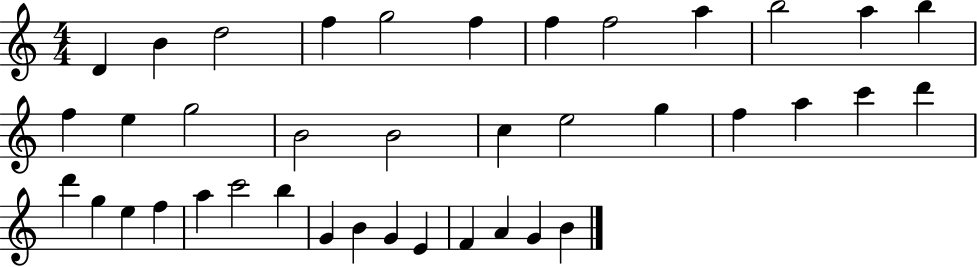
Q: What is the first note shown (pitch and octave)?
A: D4